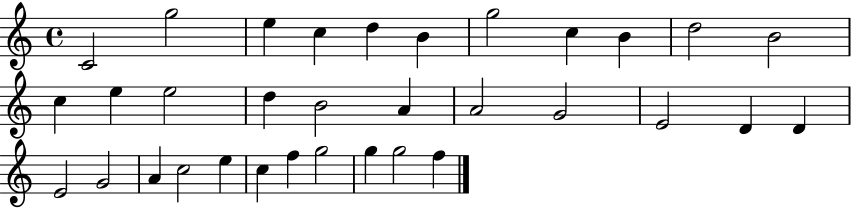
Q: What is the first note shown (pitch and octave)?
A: C4